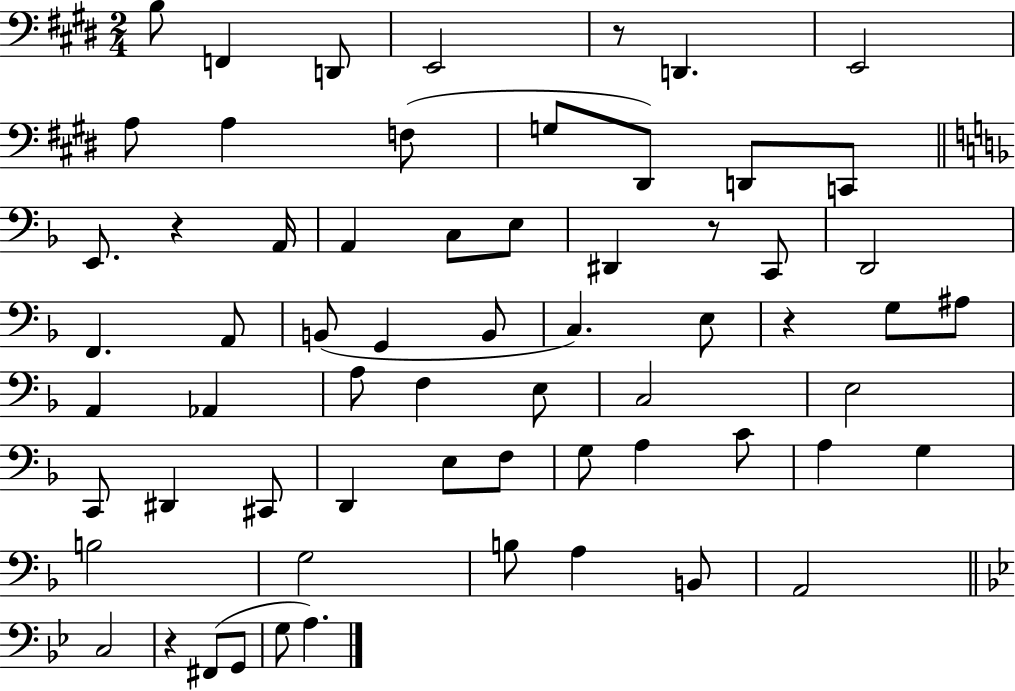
{
  \clef bass
  \numericTimeSignature
  \time 2/4
  \key e \major
  b8 f,4 d,8 | e,2 | r8 d,4. | e,2 | \break a8 a4 f8( | g8 dis,8) d,8 c,8 | \bar "||" \break \key d \minor e,8. r4 a,16 | a,4 c8 e8 | dis,4 r8 c,8 | d,2 | \break f,4. a,8 | b,8( g,4 b,8 | c4.) e8 | r4 g8 ais8 | \break a,4 aes,4 | a8 f4 e8 | c2 | e2 | \break c,8 dis,4 cis,8 | d,4 e8 f8 | g8 a4 c'8 | a4 g4 | \break b2 | g2 | b8 a4 b,8 | a,2 | \break \bar "||" \break \key bes \major c2 | r4 fis,8( g,8 | g8 a4.) | \bar "|."
}